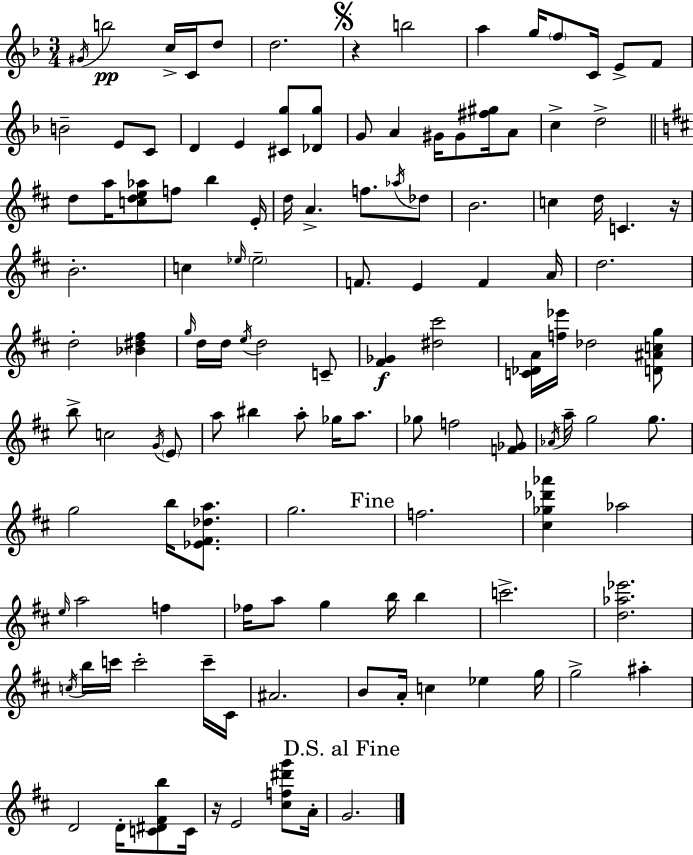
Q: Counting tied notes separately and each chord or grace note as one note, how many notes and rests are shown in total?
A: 124